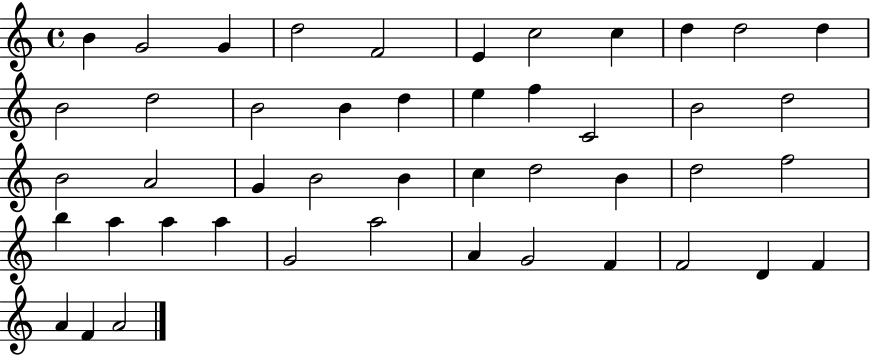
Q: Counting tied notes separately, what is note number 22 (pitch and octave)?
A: B4